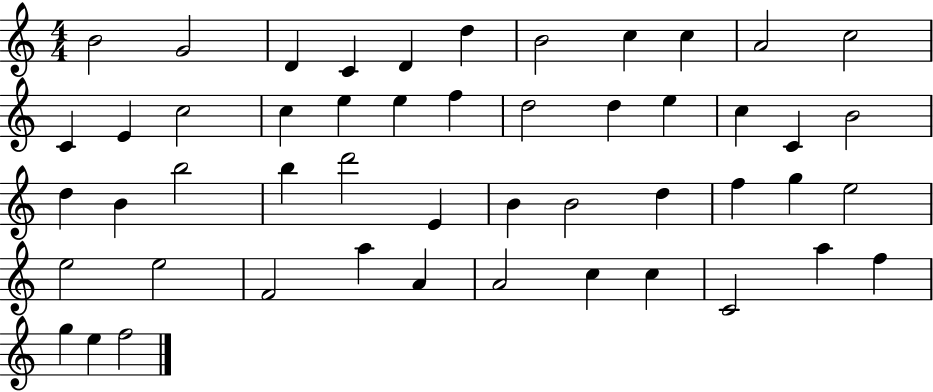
B4/h G4/h D4/q C4/q D4/q D5/q B4/h C5/q C5/q A4/h C5/h C4/q E4/q C5/h C5/q E5/q E5/q F5/q D5/h D5/q E5/q C5/q C4/q B4/h D5/q B4/q B5/h B5/q D6/h E4/q B4/q B4/h D5/q F5/q G5/q E5/h E5/h E5/h F4/h A5/q A4/q A4/h C5/q C5/q C4/h A5/q F5/q G5/q E5/q F5/h